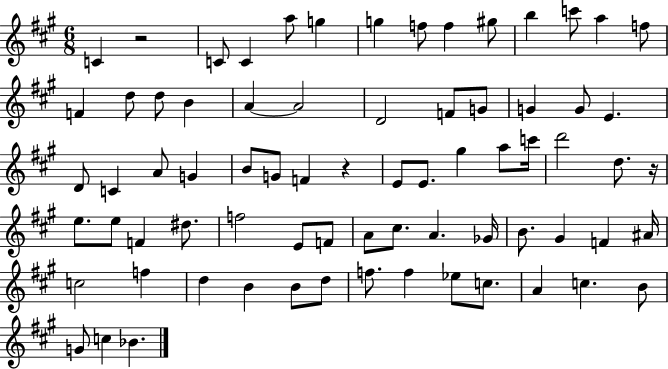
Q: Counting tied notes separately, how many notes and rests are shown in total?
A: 73